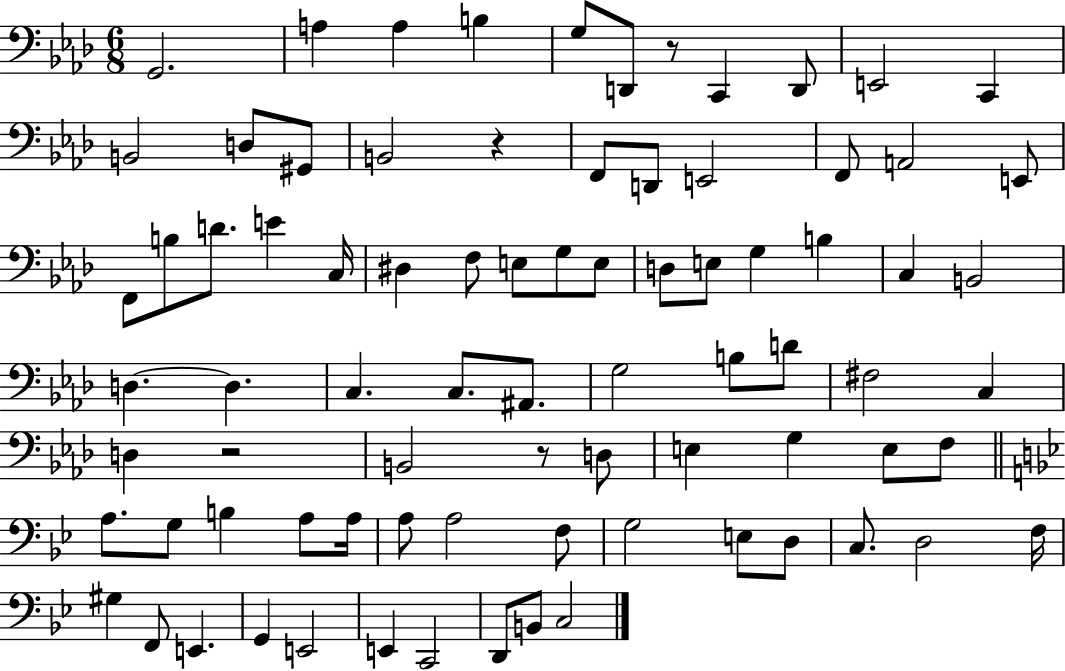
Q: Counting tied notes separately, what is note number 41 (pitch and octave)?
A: A#2